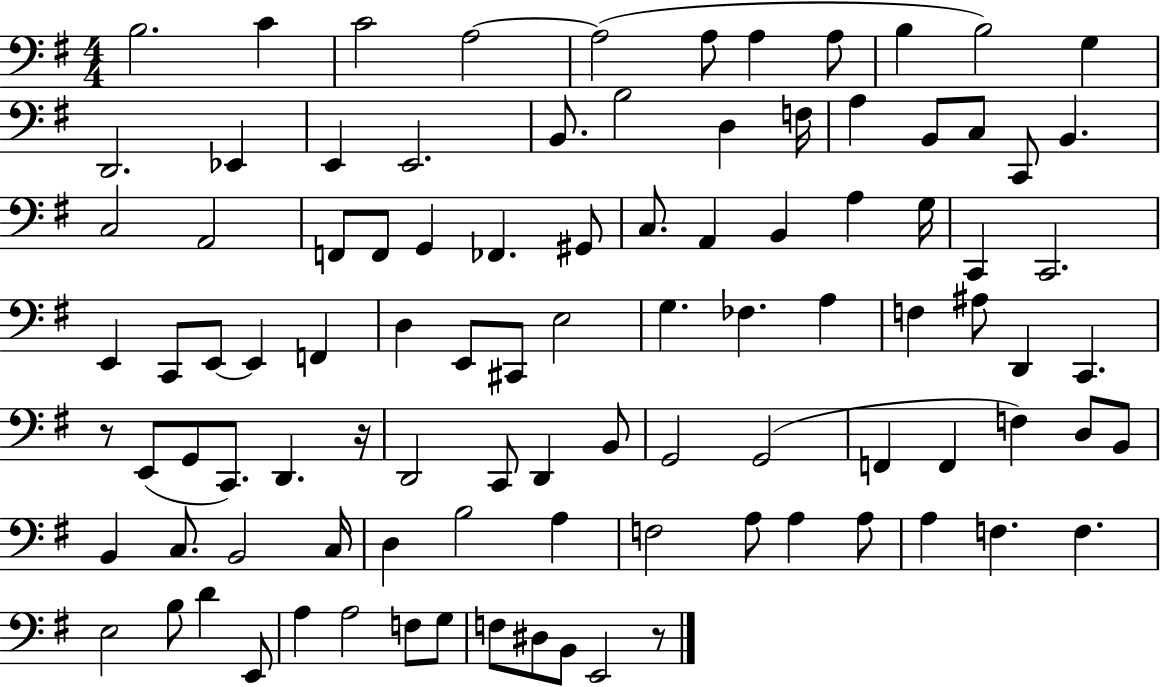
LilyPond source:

{
  \clef bass
  \numericTimeSignature
  \time 4/4
  \key g \major
  b2. c'4 | c'2 a2~ | a2( a8 a4 a8 | b4 b2) g4 | \break d,2. ees,4 | e,4 e,2. | b,8. b2 d4 f16 | a4 b,8 c8 c,8 b,4. | \break c2 a,2 | f,8 f,8 g,4 fes,4. gis,8 | c8. a,4 b,4 a4 g16 | c,4 c,2. | \break e,4 c,8 e,8~ e,4 f,4 | d4 e,8 cis,8 e2 | g4. fes4. a4 | f4 ais8 d,4 c,4. | \break r8 e,8( g,8 c,8.) d,4. r16 | d,2 c,8 d,4 b,8 | g,2 g,2( | f,4 f,4 f4) d8 b,8 | \break b,4 c8. b,2 c16 | d4 b2 a4 | f2 a8 a4 a8 | a4 f4. f4. | \break e2 b8 d'4 e,8 | a4 a2 f8 g8 | f8 dis8 b,8 e,2 r8 | \bar "|."
}